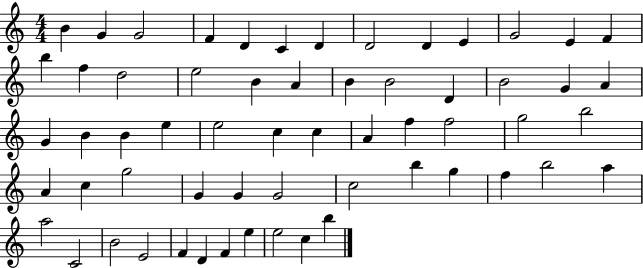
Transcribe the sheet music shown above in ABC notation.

X:1
T:
M:4/4
L:1/8
K:C
B2 G2 G4 | F2 D2 C2 D2 | D4 D2 E2 | G4 E2 F2 |
b2 f2 d4 | e4 B2 A2 | B2 B4 D2 | B4 G2 A2 |
G2 B2 B2 e2 | e4 c2 c2 | A2 f2 f4 | g4 b4 |
A2 c2 g4 | G2 G2 G4 | c4 b2 g2 | f2 b4 a2 |
a4 C4 | B4 E4 | F2 D2 F2 e2 | e4 c2 b2 |]